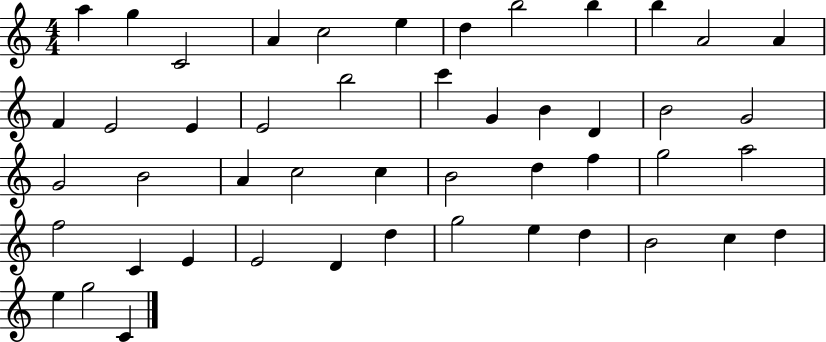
X:1
T:
M:4/4
L:1/8
K:C
a2 g2 C4 | A2 c4 e2 | d2 b4 b2 | b2 A4 A2 |
F2 E4 E2 | E4 b4 | c'2 G2 B2 D2 | B4 G4 |
G4 B4 | A2 c4 c2 | B4 d2 f2 | g4 a4 |
f4 C2 E2 | E4 D2 d2 | g4 e2 d2 | B4 c2 d2 |
e2 g4 C2 |]